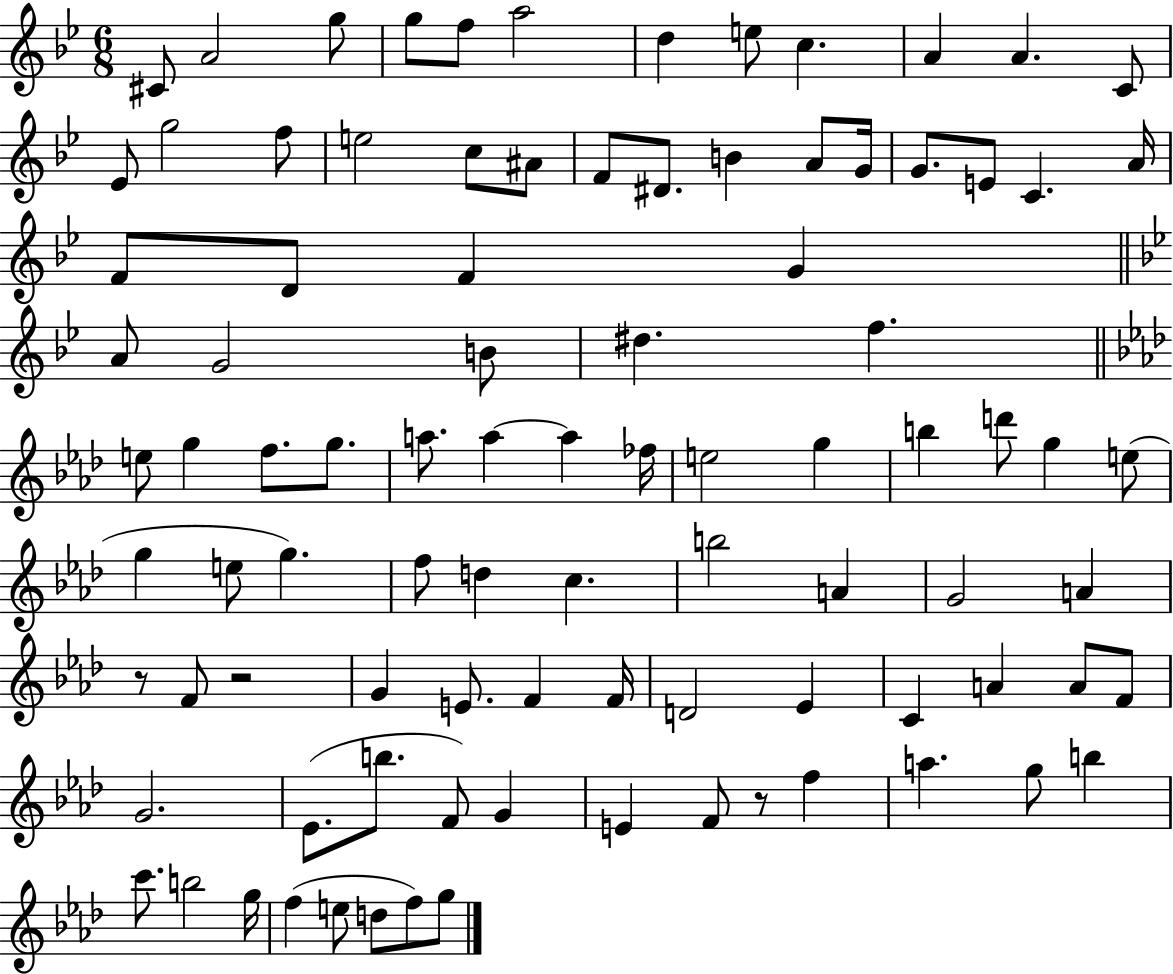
C#4/e A4/h G5/e G5/e F5/e A5/h D5/q E5/e C5/q. A4/q A4/q. C4/e Eb4/e G5/h F5/e E5/h C5/e A#4/e F4/e D#4/e. B4/q A4/e G4/s G4/e. E4/e C4/q. A4/s F4/e D4/e F4/q G4/q A4/e G4/h B4/e D#5/q. F5/q. E5/e G5/q F5/e. G5/e. A5/e. A5/q A5/q Fb5/s E5/h G5/q B5/q D6/e G5/q E5/e G5/q E5/e G5/q. F5/e D5/q C5/q. B5/h A4/q G4/h A4/q R/e F4/e R/h G4/q E4/e. F4/q F4/s D4/h Eb4/q C4/q A4/q A4/e F4/e G4/h. Eb4/e. B5/e. F4/e G4/q E4/q F4/e R/e F5/q A5/q. G5/e B5/q C6/e. B5/h G5/s F5/q E5/e D5/e F5/e G5/e